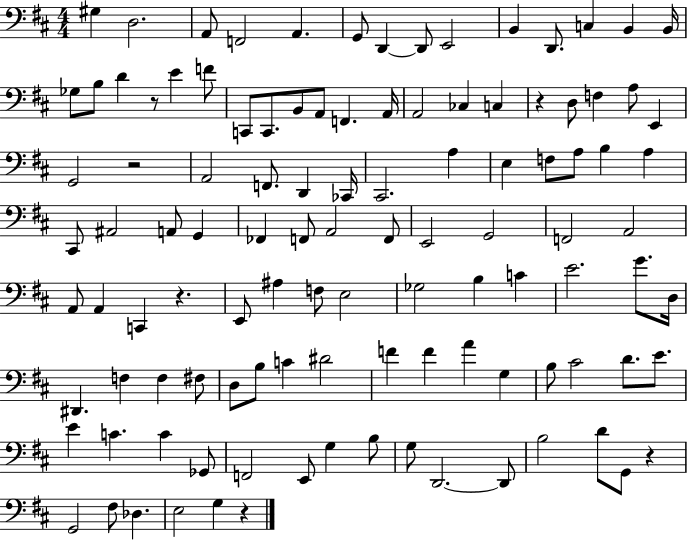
X:1
T:
M:4/4
L:1/8
K:D clef=bass
^G,2 D,6 | A,, =F,,4 A,,3 | G,, D,,2- D,, E,,4 | B,,2 D,,3/2 =C,2 B,,2 B,,/2 |
_G, B, D2 z E2 =F | =C,, =C,,3/2 B,, A,, =F,,3 A,,/2 | A,,4 _C,2 =C,2 | z2 D, =F,2 A, E,,2 |
G,,4 z4 | A,,4 =F,,3/2 D,,2 _C,,/2 | C,,6 A,2 | E,2 =F, A, B,2 A,2 |
C,, ^A,,4 =A,, G,,2 | _F,,2 =F,, A,,4 =F,, | E,,4 G,,4 | =F,,4 A,,4 |
A,, A,,2 =C,,2 z3 | E,, ^A,2 =F, E,4 | _G,4 B,2 =C2 | E6 G3/2 D,/2 |
^D,,3 =F,2 =F,2 ^F, | D, B, =C2 ^D4 | =F2 =F2 A2 G,2 | B, C4 D3/2 E3/2 |
E2 =C3 =C2 _G,, | =F,,4 E,, G,2 B, | G, D,,6- D,, | B,4 D G,, z2 |
G,,4 F, _D,3 | E,4 G,2 z2 |]